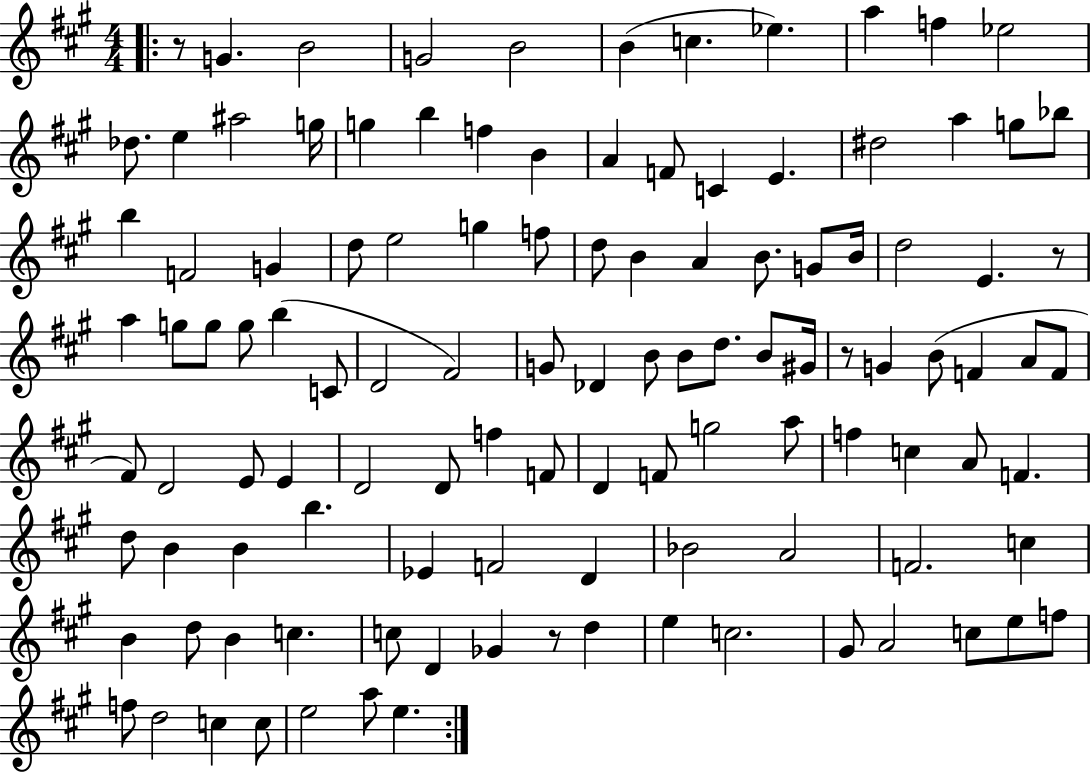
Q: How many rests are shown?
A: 4